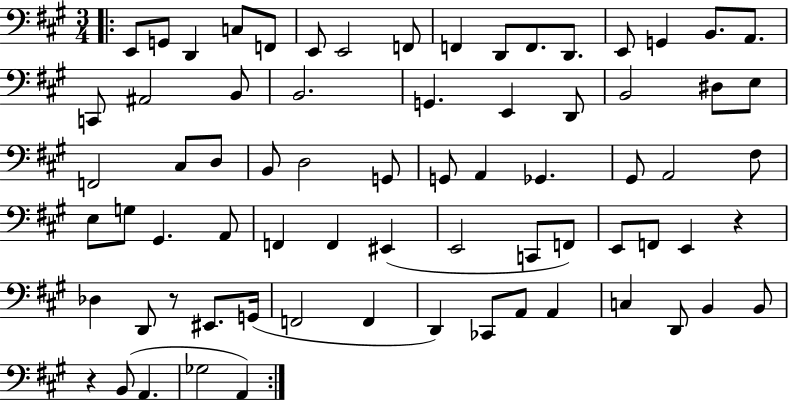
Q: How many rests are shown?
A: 3